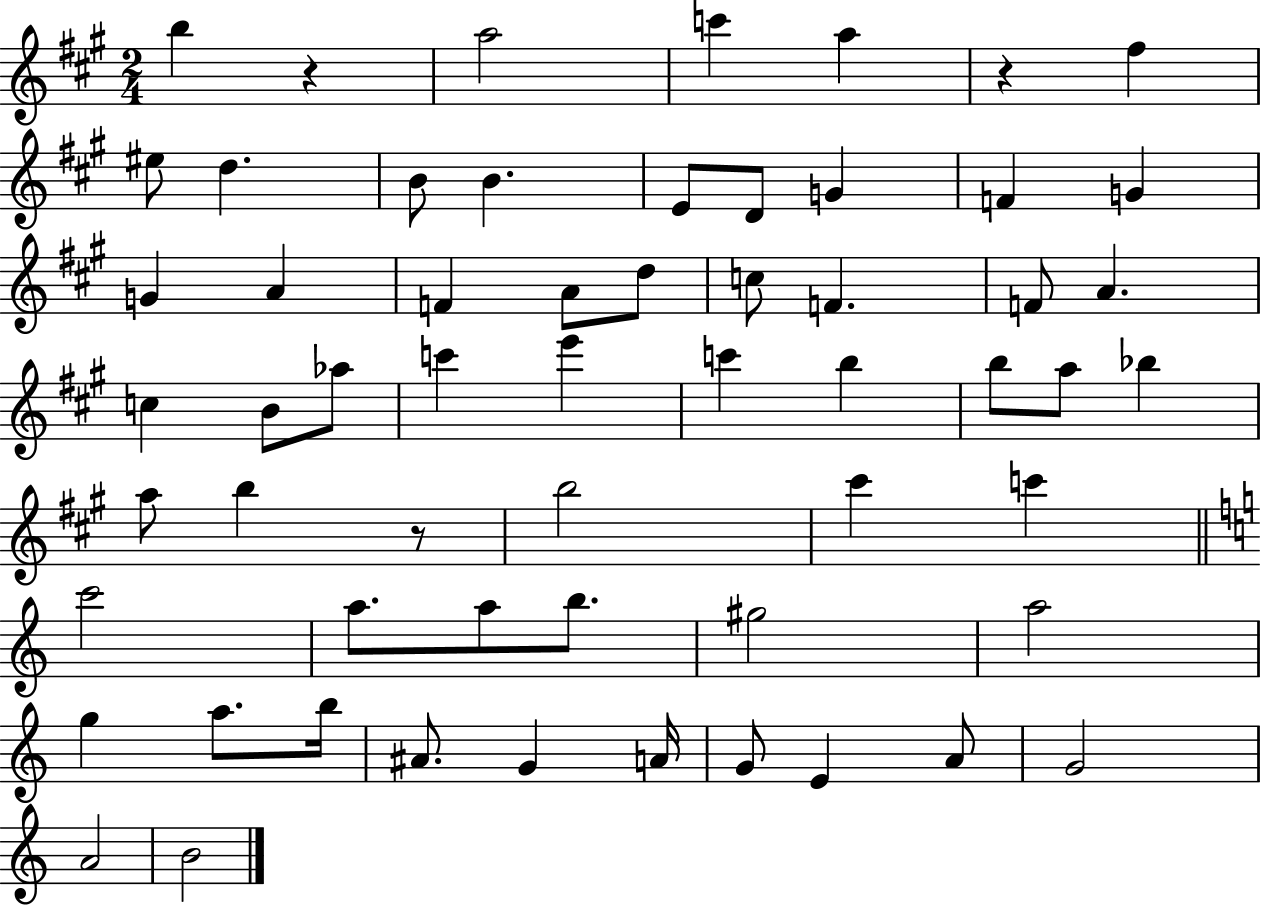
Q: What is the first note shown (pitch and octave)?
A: B5